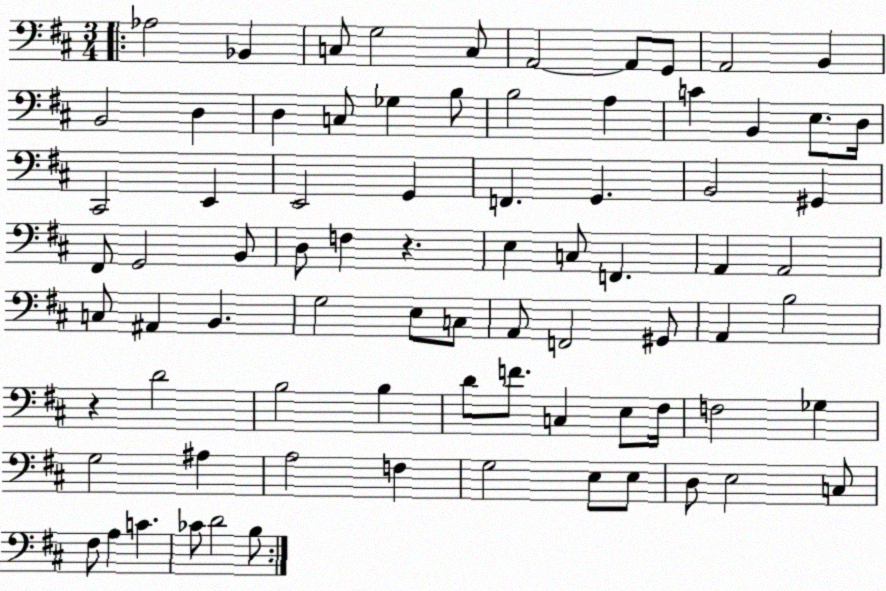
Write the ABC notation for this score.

X:1
T:
M:3/4
L:1/8
K:D clef=bass
|: _A,4 _B,,2 | =C, G,4 =C, | A,,4- A,, G,, | A,,4 B,,2 |
B,,4 D,2 | D,2 =C, _G,2 B, | B,4 A,2 | =C2 B,,2 E,3/2 D,/2 |
C,,4 E,,2 | E,,4 G,,2 | =F,,3 G,,3 | B,,4 ^G,,2 |
F,, G,,4 B,, | D, =F,2 z3 | E,2 =C, =F,,3 | A,,2 A,,4 |
=C, ^A,,2 B,,3 | G,4 E, =C, | A,, =F,,4 ^G,, | A,,2 B,4 |
z2 D4 | B,4 B,2 | D =F3/2 =C,2 E, ^F,/2 | =F,4 _G,2 |
G,4 ^A,2 | A,4 =F,2 | G,4 E, E, | D, E,4 =C, |
F, A,2 =C3 | _C D4 B, :|